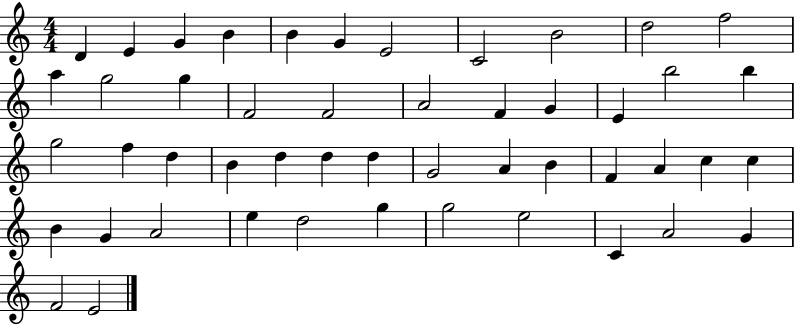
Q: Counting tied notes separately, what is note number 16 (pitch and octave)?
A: F4